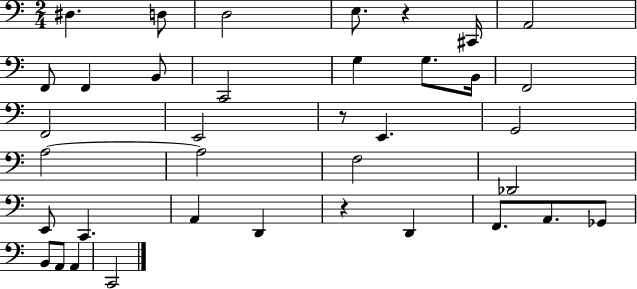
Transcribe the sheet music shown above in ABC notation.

X:1
T:
M:2/4
L:1/8
K:C clef=bass
^D,3 =D, | D,4 | E,3/2 z2 ^C,,/2 | A,,4 |
F,, F,,2 B,, | C,,4 | G,2 G,3/2 B,,/2 | F,,4 |
F,,4 | E,,4 | z E,,3 | G,,4 |
A,4- | A,4 | F,4 | _D,,4 |
E,, C,,3 | A,,2 D,,2 | z2 D,,2 | F,,3/2 A,,3/2 _G,, |
B,, A,, A,,2 | C,,4 |]